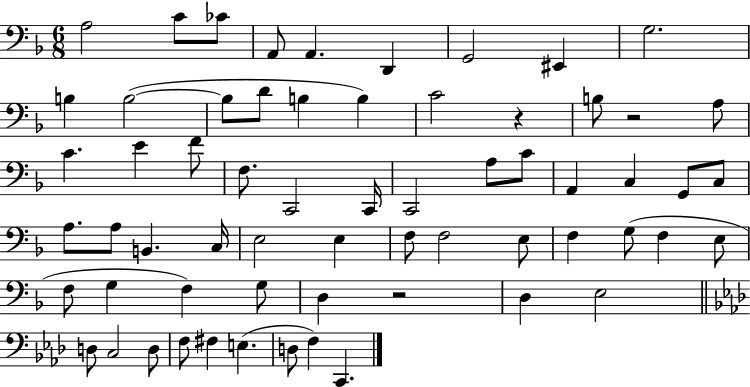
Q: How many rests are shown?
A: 3